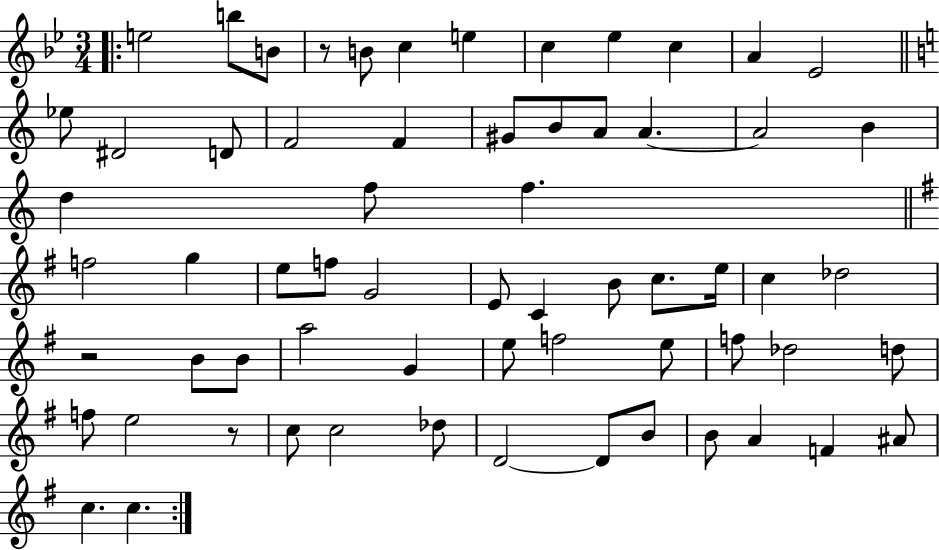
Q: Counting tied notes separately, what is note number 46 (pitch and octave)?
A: Db5